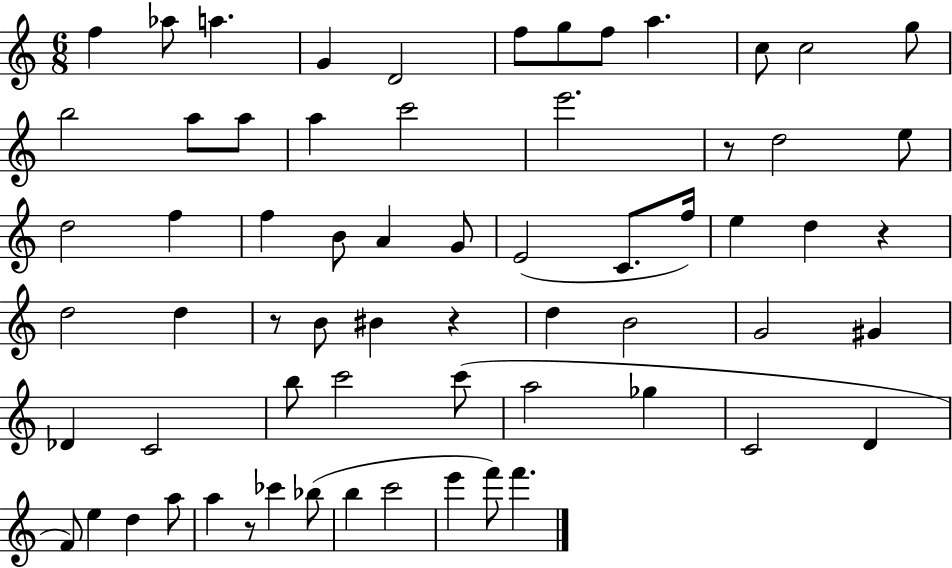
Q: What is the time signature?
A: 6/8